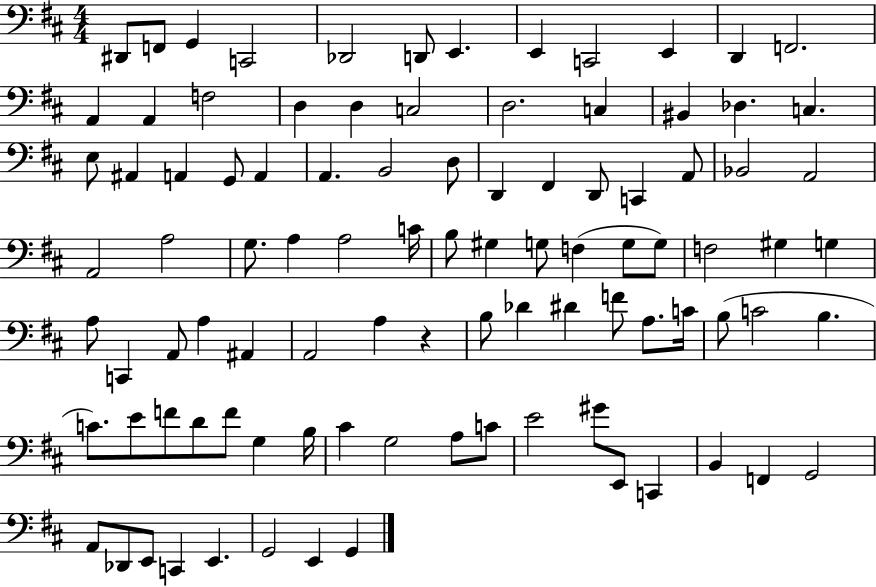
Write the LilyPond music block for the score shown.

{
  \clef bass
  \numericTimeSignature
  \time 4/4
  \key d \major
  dis,8 f,8 g,4 c,2 | des,2 d,8 e,4. | e,4 c,2 e,4 | d,4 f,2. | \break a,4 a,4 f2 | d4 d4 c2 | d2. c4 | bis,4 des4. c4. | \break e8 ais,4 a,4 g,8 a,4 | a,4. b,2 d8 | d,4 fis,4 d,8 c,4 a,8 | bes,2 a,2 | \break a,2 a2 | g8. a4 a2 c'16 | b8 gis4 g8 f4( g8 g8) | f2 gis4 g4 | \break a8 c,4 a,8 a4 ais,4 | a,2 a4 r4 | b8 des'4 dis'4 f'8 a8. c'16 | b8( c'2 b4. | \break c'8.) e'8 f'8 d'8 f'8 g4 b16 | cis'4 g2 a8 c'8 | e'2 gis'8 e,8 c,4 | b,4 f,4 g,2 | \break a,8 des,8 e,8 c,4 e,4. | g,2 e,4 g,4 | \bar "|."
}